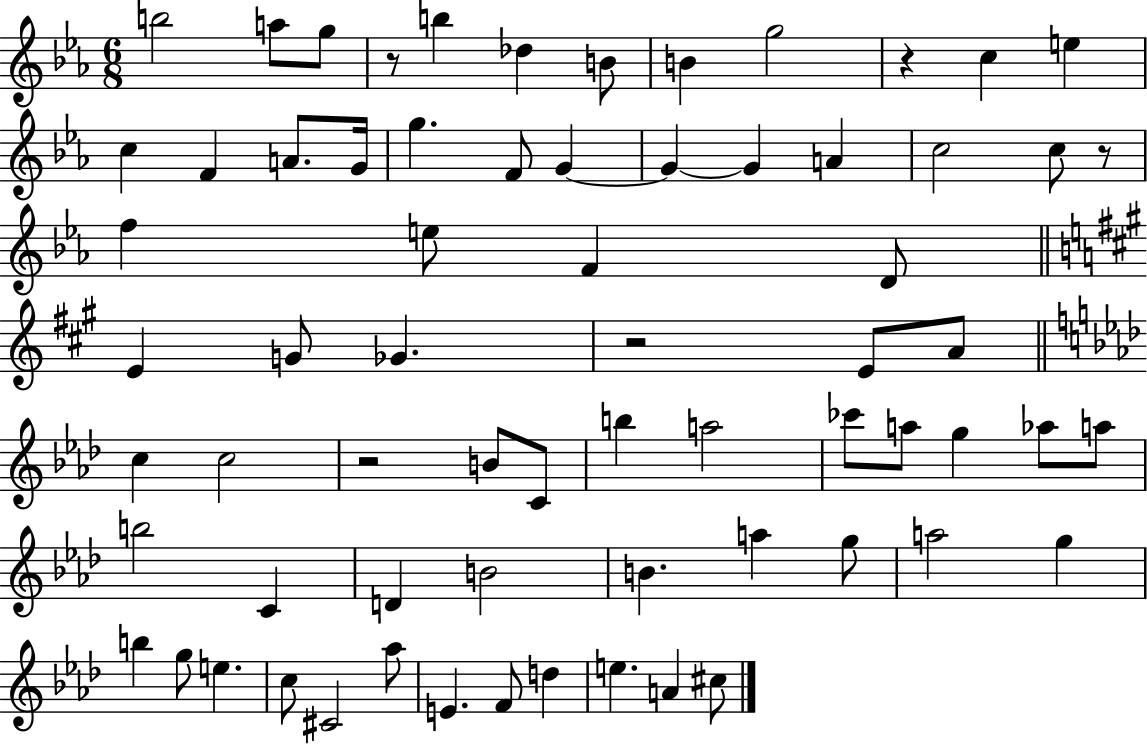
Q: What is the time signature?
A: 6/8